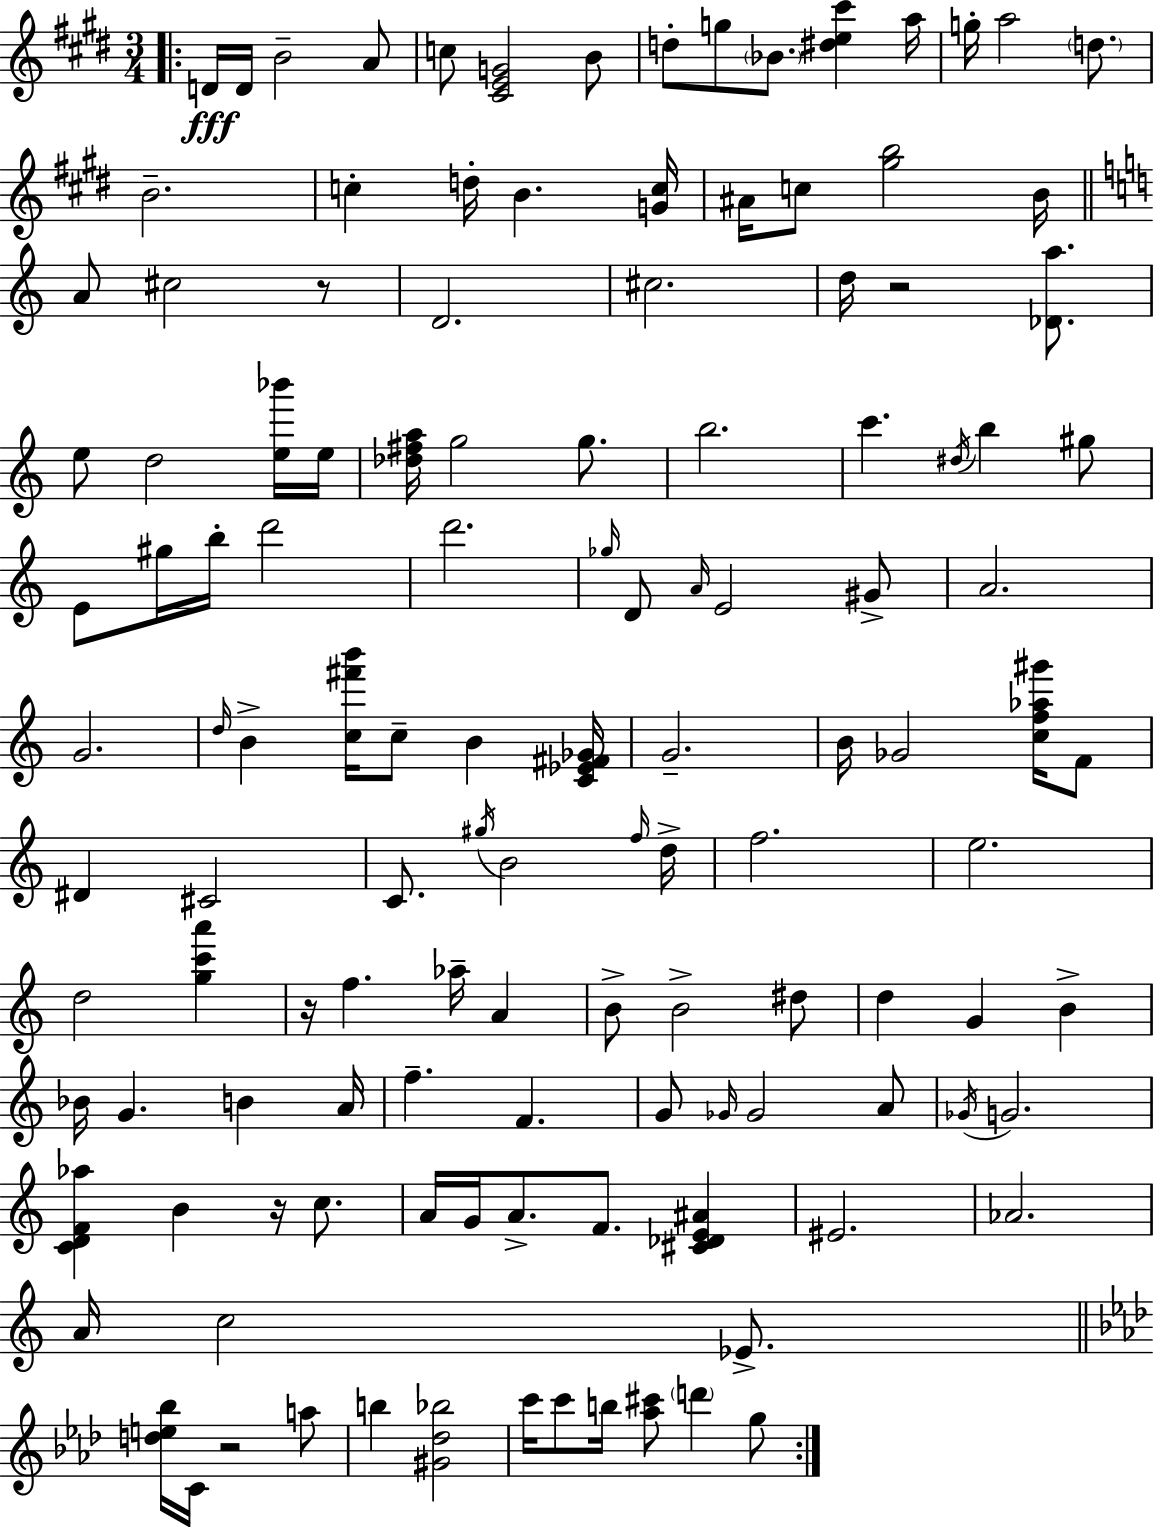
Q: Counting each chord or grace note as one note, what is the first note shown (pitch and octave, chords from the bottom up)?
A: D4